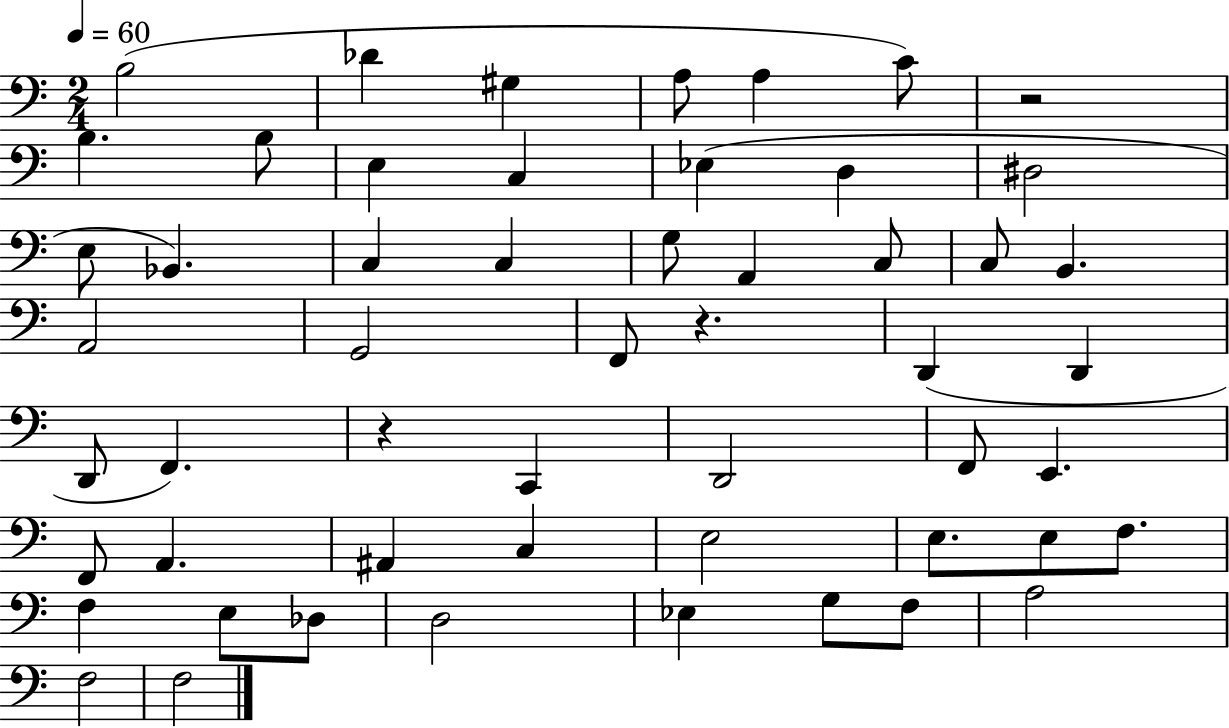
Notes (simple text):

B3/h Db4/q G#3/q A3/e A3/q C4/e R/h B3/q. B3/e E3/q C3/q Eb3/q D3/q D#3/h E3/e Bb2/q. C3/q C3/q G3/e A2/q C3/e C3/e B2/q. A2/h G2/h F2/e R/q. D2/q D2/q D2/e F2/q. R/q C2/q D2/h F2/e E2/q. F2/e A2/q. A#2/q C3/q E3/h E3/e. E3/e F3/e. F3/q E3/e Db3/e D3/h Eb3/q G3/e F3/e A3/h F3/h F3/h